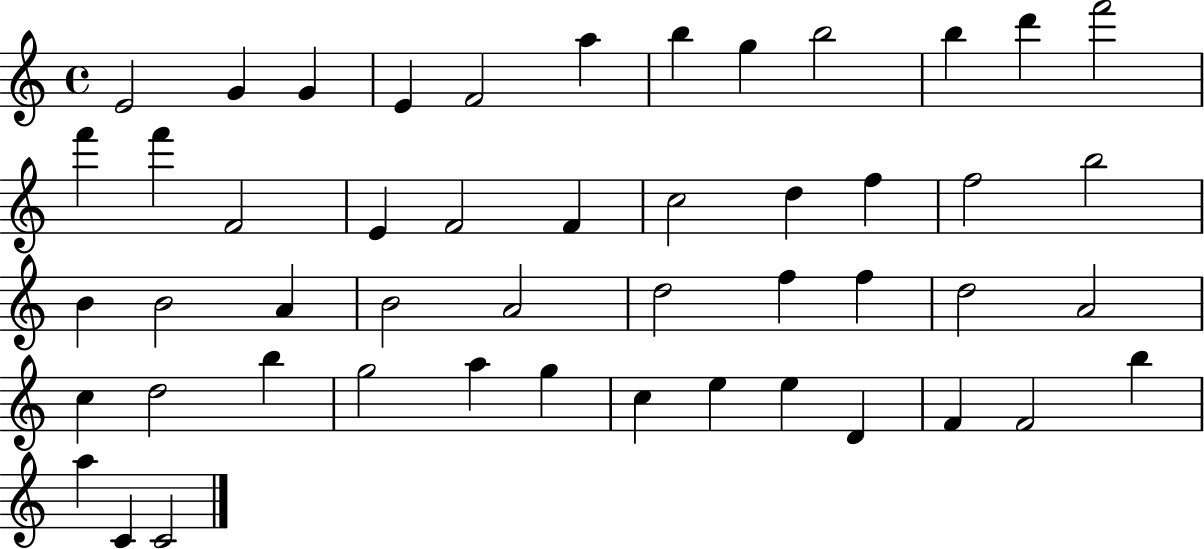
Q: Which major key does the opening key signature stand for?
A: C major